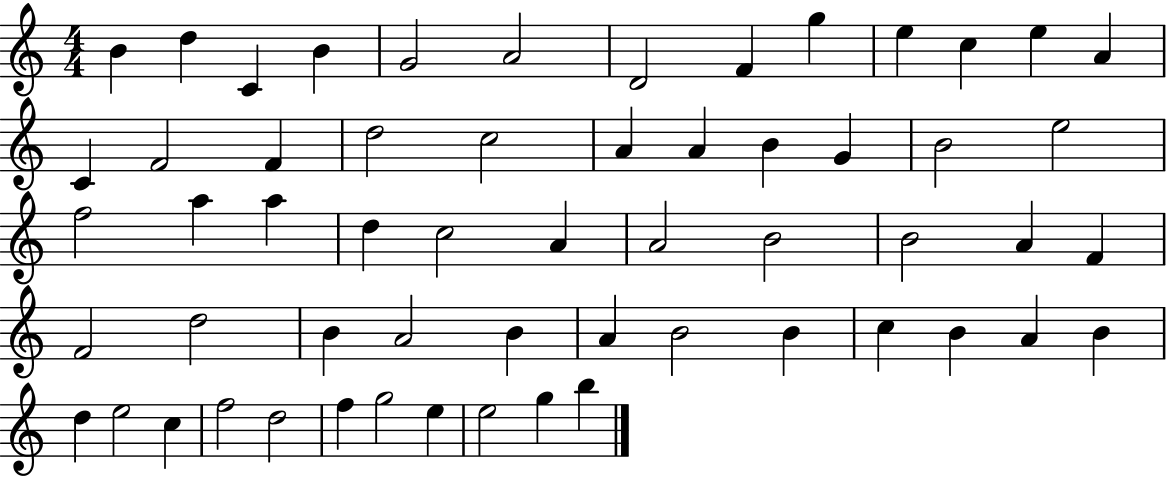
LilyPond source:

{
  \clef treble
  \numericTimeSignature
  \time 4/4
  \key c \major
  b'4 d''4 c'4 b'4 | g'2 a'2 | d'2 f'4 g''4 | e''4 c''4 e''4 a'4 | \break c'4 f'2 f'4 | d''2 c''2 | a'4 a'4 b'4 g'4 | b'2 e''2 | \break f''2 a''4 a''4 | d''4 c''2 a'4 | a'2 b'2 | b'2 a'4 f'4 | \break f'2 d''2 | b'4 a'2 b'4 | a'4 b'2 b'4 | c''4 b'4 a'4 b'4 | \break d''4 e''2 c''4 | f''2 d''2 | f''4 g''2 e''4 | e''2 g''4 b''4 | \break \bar "|."
}